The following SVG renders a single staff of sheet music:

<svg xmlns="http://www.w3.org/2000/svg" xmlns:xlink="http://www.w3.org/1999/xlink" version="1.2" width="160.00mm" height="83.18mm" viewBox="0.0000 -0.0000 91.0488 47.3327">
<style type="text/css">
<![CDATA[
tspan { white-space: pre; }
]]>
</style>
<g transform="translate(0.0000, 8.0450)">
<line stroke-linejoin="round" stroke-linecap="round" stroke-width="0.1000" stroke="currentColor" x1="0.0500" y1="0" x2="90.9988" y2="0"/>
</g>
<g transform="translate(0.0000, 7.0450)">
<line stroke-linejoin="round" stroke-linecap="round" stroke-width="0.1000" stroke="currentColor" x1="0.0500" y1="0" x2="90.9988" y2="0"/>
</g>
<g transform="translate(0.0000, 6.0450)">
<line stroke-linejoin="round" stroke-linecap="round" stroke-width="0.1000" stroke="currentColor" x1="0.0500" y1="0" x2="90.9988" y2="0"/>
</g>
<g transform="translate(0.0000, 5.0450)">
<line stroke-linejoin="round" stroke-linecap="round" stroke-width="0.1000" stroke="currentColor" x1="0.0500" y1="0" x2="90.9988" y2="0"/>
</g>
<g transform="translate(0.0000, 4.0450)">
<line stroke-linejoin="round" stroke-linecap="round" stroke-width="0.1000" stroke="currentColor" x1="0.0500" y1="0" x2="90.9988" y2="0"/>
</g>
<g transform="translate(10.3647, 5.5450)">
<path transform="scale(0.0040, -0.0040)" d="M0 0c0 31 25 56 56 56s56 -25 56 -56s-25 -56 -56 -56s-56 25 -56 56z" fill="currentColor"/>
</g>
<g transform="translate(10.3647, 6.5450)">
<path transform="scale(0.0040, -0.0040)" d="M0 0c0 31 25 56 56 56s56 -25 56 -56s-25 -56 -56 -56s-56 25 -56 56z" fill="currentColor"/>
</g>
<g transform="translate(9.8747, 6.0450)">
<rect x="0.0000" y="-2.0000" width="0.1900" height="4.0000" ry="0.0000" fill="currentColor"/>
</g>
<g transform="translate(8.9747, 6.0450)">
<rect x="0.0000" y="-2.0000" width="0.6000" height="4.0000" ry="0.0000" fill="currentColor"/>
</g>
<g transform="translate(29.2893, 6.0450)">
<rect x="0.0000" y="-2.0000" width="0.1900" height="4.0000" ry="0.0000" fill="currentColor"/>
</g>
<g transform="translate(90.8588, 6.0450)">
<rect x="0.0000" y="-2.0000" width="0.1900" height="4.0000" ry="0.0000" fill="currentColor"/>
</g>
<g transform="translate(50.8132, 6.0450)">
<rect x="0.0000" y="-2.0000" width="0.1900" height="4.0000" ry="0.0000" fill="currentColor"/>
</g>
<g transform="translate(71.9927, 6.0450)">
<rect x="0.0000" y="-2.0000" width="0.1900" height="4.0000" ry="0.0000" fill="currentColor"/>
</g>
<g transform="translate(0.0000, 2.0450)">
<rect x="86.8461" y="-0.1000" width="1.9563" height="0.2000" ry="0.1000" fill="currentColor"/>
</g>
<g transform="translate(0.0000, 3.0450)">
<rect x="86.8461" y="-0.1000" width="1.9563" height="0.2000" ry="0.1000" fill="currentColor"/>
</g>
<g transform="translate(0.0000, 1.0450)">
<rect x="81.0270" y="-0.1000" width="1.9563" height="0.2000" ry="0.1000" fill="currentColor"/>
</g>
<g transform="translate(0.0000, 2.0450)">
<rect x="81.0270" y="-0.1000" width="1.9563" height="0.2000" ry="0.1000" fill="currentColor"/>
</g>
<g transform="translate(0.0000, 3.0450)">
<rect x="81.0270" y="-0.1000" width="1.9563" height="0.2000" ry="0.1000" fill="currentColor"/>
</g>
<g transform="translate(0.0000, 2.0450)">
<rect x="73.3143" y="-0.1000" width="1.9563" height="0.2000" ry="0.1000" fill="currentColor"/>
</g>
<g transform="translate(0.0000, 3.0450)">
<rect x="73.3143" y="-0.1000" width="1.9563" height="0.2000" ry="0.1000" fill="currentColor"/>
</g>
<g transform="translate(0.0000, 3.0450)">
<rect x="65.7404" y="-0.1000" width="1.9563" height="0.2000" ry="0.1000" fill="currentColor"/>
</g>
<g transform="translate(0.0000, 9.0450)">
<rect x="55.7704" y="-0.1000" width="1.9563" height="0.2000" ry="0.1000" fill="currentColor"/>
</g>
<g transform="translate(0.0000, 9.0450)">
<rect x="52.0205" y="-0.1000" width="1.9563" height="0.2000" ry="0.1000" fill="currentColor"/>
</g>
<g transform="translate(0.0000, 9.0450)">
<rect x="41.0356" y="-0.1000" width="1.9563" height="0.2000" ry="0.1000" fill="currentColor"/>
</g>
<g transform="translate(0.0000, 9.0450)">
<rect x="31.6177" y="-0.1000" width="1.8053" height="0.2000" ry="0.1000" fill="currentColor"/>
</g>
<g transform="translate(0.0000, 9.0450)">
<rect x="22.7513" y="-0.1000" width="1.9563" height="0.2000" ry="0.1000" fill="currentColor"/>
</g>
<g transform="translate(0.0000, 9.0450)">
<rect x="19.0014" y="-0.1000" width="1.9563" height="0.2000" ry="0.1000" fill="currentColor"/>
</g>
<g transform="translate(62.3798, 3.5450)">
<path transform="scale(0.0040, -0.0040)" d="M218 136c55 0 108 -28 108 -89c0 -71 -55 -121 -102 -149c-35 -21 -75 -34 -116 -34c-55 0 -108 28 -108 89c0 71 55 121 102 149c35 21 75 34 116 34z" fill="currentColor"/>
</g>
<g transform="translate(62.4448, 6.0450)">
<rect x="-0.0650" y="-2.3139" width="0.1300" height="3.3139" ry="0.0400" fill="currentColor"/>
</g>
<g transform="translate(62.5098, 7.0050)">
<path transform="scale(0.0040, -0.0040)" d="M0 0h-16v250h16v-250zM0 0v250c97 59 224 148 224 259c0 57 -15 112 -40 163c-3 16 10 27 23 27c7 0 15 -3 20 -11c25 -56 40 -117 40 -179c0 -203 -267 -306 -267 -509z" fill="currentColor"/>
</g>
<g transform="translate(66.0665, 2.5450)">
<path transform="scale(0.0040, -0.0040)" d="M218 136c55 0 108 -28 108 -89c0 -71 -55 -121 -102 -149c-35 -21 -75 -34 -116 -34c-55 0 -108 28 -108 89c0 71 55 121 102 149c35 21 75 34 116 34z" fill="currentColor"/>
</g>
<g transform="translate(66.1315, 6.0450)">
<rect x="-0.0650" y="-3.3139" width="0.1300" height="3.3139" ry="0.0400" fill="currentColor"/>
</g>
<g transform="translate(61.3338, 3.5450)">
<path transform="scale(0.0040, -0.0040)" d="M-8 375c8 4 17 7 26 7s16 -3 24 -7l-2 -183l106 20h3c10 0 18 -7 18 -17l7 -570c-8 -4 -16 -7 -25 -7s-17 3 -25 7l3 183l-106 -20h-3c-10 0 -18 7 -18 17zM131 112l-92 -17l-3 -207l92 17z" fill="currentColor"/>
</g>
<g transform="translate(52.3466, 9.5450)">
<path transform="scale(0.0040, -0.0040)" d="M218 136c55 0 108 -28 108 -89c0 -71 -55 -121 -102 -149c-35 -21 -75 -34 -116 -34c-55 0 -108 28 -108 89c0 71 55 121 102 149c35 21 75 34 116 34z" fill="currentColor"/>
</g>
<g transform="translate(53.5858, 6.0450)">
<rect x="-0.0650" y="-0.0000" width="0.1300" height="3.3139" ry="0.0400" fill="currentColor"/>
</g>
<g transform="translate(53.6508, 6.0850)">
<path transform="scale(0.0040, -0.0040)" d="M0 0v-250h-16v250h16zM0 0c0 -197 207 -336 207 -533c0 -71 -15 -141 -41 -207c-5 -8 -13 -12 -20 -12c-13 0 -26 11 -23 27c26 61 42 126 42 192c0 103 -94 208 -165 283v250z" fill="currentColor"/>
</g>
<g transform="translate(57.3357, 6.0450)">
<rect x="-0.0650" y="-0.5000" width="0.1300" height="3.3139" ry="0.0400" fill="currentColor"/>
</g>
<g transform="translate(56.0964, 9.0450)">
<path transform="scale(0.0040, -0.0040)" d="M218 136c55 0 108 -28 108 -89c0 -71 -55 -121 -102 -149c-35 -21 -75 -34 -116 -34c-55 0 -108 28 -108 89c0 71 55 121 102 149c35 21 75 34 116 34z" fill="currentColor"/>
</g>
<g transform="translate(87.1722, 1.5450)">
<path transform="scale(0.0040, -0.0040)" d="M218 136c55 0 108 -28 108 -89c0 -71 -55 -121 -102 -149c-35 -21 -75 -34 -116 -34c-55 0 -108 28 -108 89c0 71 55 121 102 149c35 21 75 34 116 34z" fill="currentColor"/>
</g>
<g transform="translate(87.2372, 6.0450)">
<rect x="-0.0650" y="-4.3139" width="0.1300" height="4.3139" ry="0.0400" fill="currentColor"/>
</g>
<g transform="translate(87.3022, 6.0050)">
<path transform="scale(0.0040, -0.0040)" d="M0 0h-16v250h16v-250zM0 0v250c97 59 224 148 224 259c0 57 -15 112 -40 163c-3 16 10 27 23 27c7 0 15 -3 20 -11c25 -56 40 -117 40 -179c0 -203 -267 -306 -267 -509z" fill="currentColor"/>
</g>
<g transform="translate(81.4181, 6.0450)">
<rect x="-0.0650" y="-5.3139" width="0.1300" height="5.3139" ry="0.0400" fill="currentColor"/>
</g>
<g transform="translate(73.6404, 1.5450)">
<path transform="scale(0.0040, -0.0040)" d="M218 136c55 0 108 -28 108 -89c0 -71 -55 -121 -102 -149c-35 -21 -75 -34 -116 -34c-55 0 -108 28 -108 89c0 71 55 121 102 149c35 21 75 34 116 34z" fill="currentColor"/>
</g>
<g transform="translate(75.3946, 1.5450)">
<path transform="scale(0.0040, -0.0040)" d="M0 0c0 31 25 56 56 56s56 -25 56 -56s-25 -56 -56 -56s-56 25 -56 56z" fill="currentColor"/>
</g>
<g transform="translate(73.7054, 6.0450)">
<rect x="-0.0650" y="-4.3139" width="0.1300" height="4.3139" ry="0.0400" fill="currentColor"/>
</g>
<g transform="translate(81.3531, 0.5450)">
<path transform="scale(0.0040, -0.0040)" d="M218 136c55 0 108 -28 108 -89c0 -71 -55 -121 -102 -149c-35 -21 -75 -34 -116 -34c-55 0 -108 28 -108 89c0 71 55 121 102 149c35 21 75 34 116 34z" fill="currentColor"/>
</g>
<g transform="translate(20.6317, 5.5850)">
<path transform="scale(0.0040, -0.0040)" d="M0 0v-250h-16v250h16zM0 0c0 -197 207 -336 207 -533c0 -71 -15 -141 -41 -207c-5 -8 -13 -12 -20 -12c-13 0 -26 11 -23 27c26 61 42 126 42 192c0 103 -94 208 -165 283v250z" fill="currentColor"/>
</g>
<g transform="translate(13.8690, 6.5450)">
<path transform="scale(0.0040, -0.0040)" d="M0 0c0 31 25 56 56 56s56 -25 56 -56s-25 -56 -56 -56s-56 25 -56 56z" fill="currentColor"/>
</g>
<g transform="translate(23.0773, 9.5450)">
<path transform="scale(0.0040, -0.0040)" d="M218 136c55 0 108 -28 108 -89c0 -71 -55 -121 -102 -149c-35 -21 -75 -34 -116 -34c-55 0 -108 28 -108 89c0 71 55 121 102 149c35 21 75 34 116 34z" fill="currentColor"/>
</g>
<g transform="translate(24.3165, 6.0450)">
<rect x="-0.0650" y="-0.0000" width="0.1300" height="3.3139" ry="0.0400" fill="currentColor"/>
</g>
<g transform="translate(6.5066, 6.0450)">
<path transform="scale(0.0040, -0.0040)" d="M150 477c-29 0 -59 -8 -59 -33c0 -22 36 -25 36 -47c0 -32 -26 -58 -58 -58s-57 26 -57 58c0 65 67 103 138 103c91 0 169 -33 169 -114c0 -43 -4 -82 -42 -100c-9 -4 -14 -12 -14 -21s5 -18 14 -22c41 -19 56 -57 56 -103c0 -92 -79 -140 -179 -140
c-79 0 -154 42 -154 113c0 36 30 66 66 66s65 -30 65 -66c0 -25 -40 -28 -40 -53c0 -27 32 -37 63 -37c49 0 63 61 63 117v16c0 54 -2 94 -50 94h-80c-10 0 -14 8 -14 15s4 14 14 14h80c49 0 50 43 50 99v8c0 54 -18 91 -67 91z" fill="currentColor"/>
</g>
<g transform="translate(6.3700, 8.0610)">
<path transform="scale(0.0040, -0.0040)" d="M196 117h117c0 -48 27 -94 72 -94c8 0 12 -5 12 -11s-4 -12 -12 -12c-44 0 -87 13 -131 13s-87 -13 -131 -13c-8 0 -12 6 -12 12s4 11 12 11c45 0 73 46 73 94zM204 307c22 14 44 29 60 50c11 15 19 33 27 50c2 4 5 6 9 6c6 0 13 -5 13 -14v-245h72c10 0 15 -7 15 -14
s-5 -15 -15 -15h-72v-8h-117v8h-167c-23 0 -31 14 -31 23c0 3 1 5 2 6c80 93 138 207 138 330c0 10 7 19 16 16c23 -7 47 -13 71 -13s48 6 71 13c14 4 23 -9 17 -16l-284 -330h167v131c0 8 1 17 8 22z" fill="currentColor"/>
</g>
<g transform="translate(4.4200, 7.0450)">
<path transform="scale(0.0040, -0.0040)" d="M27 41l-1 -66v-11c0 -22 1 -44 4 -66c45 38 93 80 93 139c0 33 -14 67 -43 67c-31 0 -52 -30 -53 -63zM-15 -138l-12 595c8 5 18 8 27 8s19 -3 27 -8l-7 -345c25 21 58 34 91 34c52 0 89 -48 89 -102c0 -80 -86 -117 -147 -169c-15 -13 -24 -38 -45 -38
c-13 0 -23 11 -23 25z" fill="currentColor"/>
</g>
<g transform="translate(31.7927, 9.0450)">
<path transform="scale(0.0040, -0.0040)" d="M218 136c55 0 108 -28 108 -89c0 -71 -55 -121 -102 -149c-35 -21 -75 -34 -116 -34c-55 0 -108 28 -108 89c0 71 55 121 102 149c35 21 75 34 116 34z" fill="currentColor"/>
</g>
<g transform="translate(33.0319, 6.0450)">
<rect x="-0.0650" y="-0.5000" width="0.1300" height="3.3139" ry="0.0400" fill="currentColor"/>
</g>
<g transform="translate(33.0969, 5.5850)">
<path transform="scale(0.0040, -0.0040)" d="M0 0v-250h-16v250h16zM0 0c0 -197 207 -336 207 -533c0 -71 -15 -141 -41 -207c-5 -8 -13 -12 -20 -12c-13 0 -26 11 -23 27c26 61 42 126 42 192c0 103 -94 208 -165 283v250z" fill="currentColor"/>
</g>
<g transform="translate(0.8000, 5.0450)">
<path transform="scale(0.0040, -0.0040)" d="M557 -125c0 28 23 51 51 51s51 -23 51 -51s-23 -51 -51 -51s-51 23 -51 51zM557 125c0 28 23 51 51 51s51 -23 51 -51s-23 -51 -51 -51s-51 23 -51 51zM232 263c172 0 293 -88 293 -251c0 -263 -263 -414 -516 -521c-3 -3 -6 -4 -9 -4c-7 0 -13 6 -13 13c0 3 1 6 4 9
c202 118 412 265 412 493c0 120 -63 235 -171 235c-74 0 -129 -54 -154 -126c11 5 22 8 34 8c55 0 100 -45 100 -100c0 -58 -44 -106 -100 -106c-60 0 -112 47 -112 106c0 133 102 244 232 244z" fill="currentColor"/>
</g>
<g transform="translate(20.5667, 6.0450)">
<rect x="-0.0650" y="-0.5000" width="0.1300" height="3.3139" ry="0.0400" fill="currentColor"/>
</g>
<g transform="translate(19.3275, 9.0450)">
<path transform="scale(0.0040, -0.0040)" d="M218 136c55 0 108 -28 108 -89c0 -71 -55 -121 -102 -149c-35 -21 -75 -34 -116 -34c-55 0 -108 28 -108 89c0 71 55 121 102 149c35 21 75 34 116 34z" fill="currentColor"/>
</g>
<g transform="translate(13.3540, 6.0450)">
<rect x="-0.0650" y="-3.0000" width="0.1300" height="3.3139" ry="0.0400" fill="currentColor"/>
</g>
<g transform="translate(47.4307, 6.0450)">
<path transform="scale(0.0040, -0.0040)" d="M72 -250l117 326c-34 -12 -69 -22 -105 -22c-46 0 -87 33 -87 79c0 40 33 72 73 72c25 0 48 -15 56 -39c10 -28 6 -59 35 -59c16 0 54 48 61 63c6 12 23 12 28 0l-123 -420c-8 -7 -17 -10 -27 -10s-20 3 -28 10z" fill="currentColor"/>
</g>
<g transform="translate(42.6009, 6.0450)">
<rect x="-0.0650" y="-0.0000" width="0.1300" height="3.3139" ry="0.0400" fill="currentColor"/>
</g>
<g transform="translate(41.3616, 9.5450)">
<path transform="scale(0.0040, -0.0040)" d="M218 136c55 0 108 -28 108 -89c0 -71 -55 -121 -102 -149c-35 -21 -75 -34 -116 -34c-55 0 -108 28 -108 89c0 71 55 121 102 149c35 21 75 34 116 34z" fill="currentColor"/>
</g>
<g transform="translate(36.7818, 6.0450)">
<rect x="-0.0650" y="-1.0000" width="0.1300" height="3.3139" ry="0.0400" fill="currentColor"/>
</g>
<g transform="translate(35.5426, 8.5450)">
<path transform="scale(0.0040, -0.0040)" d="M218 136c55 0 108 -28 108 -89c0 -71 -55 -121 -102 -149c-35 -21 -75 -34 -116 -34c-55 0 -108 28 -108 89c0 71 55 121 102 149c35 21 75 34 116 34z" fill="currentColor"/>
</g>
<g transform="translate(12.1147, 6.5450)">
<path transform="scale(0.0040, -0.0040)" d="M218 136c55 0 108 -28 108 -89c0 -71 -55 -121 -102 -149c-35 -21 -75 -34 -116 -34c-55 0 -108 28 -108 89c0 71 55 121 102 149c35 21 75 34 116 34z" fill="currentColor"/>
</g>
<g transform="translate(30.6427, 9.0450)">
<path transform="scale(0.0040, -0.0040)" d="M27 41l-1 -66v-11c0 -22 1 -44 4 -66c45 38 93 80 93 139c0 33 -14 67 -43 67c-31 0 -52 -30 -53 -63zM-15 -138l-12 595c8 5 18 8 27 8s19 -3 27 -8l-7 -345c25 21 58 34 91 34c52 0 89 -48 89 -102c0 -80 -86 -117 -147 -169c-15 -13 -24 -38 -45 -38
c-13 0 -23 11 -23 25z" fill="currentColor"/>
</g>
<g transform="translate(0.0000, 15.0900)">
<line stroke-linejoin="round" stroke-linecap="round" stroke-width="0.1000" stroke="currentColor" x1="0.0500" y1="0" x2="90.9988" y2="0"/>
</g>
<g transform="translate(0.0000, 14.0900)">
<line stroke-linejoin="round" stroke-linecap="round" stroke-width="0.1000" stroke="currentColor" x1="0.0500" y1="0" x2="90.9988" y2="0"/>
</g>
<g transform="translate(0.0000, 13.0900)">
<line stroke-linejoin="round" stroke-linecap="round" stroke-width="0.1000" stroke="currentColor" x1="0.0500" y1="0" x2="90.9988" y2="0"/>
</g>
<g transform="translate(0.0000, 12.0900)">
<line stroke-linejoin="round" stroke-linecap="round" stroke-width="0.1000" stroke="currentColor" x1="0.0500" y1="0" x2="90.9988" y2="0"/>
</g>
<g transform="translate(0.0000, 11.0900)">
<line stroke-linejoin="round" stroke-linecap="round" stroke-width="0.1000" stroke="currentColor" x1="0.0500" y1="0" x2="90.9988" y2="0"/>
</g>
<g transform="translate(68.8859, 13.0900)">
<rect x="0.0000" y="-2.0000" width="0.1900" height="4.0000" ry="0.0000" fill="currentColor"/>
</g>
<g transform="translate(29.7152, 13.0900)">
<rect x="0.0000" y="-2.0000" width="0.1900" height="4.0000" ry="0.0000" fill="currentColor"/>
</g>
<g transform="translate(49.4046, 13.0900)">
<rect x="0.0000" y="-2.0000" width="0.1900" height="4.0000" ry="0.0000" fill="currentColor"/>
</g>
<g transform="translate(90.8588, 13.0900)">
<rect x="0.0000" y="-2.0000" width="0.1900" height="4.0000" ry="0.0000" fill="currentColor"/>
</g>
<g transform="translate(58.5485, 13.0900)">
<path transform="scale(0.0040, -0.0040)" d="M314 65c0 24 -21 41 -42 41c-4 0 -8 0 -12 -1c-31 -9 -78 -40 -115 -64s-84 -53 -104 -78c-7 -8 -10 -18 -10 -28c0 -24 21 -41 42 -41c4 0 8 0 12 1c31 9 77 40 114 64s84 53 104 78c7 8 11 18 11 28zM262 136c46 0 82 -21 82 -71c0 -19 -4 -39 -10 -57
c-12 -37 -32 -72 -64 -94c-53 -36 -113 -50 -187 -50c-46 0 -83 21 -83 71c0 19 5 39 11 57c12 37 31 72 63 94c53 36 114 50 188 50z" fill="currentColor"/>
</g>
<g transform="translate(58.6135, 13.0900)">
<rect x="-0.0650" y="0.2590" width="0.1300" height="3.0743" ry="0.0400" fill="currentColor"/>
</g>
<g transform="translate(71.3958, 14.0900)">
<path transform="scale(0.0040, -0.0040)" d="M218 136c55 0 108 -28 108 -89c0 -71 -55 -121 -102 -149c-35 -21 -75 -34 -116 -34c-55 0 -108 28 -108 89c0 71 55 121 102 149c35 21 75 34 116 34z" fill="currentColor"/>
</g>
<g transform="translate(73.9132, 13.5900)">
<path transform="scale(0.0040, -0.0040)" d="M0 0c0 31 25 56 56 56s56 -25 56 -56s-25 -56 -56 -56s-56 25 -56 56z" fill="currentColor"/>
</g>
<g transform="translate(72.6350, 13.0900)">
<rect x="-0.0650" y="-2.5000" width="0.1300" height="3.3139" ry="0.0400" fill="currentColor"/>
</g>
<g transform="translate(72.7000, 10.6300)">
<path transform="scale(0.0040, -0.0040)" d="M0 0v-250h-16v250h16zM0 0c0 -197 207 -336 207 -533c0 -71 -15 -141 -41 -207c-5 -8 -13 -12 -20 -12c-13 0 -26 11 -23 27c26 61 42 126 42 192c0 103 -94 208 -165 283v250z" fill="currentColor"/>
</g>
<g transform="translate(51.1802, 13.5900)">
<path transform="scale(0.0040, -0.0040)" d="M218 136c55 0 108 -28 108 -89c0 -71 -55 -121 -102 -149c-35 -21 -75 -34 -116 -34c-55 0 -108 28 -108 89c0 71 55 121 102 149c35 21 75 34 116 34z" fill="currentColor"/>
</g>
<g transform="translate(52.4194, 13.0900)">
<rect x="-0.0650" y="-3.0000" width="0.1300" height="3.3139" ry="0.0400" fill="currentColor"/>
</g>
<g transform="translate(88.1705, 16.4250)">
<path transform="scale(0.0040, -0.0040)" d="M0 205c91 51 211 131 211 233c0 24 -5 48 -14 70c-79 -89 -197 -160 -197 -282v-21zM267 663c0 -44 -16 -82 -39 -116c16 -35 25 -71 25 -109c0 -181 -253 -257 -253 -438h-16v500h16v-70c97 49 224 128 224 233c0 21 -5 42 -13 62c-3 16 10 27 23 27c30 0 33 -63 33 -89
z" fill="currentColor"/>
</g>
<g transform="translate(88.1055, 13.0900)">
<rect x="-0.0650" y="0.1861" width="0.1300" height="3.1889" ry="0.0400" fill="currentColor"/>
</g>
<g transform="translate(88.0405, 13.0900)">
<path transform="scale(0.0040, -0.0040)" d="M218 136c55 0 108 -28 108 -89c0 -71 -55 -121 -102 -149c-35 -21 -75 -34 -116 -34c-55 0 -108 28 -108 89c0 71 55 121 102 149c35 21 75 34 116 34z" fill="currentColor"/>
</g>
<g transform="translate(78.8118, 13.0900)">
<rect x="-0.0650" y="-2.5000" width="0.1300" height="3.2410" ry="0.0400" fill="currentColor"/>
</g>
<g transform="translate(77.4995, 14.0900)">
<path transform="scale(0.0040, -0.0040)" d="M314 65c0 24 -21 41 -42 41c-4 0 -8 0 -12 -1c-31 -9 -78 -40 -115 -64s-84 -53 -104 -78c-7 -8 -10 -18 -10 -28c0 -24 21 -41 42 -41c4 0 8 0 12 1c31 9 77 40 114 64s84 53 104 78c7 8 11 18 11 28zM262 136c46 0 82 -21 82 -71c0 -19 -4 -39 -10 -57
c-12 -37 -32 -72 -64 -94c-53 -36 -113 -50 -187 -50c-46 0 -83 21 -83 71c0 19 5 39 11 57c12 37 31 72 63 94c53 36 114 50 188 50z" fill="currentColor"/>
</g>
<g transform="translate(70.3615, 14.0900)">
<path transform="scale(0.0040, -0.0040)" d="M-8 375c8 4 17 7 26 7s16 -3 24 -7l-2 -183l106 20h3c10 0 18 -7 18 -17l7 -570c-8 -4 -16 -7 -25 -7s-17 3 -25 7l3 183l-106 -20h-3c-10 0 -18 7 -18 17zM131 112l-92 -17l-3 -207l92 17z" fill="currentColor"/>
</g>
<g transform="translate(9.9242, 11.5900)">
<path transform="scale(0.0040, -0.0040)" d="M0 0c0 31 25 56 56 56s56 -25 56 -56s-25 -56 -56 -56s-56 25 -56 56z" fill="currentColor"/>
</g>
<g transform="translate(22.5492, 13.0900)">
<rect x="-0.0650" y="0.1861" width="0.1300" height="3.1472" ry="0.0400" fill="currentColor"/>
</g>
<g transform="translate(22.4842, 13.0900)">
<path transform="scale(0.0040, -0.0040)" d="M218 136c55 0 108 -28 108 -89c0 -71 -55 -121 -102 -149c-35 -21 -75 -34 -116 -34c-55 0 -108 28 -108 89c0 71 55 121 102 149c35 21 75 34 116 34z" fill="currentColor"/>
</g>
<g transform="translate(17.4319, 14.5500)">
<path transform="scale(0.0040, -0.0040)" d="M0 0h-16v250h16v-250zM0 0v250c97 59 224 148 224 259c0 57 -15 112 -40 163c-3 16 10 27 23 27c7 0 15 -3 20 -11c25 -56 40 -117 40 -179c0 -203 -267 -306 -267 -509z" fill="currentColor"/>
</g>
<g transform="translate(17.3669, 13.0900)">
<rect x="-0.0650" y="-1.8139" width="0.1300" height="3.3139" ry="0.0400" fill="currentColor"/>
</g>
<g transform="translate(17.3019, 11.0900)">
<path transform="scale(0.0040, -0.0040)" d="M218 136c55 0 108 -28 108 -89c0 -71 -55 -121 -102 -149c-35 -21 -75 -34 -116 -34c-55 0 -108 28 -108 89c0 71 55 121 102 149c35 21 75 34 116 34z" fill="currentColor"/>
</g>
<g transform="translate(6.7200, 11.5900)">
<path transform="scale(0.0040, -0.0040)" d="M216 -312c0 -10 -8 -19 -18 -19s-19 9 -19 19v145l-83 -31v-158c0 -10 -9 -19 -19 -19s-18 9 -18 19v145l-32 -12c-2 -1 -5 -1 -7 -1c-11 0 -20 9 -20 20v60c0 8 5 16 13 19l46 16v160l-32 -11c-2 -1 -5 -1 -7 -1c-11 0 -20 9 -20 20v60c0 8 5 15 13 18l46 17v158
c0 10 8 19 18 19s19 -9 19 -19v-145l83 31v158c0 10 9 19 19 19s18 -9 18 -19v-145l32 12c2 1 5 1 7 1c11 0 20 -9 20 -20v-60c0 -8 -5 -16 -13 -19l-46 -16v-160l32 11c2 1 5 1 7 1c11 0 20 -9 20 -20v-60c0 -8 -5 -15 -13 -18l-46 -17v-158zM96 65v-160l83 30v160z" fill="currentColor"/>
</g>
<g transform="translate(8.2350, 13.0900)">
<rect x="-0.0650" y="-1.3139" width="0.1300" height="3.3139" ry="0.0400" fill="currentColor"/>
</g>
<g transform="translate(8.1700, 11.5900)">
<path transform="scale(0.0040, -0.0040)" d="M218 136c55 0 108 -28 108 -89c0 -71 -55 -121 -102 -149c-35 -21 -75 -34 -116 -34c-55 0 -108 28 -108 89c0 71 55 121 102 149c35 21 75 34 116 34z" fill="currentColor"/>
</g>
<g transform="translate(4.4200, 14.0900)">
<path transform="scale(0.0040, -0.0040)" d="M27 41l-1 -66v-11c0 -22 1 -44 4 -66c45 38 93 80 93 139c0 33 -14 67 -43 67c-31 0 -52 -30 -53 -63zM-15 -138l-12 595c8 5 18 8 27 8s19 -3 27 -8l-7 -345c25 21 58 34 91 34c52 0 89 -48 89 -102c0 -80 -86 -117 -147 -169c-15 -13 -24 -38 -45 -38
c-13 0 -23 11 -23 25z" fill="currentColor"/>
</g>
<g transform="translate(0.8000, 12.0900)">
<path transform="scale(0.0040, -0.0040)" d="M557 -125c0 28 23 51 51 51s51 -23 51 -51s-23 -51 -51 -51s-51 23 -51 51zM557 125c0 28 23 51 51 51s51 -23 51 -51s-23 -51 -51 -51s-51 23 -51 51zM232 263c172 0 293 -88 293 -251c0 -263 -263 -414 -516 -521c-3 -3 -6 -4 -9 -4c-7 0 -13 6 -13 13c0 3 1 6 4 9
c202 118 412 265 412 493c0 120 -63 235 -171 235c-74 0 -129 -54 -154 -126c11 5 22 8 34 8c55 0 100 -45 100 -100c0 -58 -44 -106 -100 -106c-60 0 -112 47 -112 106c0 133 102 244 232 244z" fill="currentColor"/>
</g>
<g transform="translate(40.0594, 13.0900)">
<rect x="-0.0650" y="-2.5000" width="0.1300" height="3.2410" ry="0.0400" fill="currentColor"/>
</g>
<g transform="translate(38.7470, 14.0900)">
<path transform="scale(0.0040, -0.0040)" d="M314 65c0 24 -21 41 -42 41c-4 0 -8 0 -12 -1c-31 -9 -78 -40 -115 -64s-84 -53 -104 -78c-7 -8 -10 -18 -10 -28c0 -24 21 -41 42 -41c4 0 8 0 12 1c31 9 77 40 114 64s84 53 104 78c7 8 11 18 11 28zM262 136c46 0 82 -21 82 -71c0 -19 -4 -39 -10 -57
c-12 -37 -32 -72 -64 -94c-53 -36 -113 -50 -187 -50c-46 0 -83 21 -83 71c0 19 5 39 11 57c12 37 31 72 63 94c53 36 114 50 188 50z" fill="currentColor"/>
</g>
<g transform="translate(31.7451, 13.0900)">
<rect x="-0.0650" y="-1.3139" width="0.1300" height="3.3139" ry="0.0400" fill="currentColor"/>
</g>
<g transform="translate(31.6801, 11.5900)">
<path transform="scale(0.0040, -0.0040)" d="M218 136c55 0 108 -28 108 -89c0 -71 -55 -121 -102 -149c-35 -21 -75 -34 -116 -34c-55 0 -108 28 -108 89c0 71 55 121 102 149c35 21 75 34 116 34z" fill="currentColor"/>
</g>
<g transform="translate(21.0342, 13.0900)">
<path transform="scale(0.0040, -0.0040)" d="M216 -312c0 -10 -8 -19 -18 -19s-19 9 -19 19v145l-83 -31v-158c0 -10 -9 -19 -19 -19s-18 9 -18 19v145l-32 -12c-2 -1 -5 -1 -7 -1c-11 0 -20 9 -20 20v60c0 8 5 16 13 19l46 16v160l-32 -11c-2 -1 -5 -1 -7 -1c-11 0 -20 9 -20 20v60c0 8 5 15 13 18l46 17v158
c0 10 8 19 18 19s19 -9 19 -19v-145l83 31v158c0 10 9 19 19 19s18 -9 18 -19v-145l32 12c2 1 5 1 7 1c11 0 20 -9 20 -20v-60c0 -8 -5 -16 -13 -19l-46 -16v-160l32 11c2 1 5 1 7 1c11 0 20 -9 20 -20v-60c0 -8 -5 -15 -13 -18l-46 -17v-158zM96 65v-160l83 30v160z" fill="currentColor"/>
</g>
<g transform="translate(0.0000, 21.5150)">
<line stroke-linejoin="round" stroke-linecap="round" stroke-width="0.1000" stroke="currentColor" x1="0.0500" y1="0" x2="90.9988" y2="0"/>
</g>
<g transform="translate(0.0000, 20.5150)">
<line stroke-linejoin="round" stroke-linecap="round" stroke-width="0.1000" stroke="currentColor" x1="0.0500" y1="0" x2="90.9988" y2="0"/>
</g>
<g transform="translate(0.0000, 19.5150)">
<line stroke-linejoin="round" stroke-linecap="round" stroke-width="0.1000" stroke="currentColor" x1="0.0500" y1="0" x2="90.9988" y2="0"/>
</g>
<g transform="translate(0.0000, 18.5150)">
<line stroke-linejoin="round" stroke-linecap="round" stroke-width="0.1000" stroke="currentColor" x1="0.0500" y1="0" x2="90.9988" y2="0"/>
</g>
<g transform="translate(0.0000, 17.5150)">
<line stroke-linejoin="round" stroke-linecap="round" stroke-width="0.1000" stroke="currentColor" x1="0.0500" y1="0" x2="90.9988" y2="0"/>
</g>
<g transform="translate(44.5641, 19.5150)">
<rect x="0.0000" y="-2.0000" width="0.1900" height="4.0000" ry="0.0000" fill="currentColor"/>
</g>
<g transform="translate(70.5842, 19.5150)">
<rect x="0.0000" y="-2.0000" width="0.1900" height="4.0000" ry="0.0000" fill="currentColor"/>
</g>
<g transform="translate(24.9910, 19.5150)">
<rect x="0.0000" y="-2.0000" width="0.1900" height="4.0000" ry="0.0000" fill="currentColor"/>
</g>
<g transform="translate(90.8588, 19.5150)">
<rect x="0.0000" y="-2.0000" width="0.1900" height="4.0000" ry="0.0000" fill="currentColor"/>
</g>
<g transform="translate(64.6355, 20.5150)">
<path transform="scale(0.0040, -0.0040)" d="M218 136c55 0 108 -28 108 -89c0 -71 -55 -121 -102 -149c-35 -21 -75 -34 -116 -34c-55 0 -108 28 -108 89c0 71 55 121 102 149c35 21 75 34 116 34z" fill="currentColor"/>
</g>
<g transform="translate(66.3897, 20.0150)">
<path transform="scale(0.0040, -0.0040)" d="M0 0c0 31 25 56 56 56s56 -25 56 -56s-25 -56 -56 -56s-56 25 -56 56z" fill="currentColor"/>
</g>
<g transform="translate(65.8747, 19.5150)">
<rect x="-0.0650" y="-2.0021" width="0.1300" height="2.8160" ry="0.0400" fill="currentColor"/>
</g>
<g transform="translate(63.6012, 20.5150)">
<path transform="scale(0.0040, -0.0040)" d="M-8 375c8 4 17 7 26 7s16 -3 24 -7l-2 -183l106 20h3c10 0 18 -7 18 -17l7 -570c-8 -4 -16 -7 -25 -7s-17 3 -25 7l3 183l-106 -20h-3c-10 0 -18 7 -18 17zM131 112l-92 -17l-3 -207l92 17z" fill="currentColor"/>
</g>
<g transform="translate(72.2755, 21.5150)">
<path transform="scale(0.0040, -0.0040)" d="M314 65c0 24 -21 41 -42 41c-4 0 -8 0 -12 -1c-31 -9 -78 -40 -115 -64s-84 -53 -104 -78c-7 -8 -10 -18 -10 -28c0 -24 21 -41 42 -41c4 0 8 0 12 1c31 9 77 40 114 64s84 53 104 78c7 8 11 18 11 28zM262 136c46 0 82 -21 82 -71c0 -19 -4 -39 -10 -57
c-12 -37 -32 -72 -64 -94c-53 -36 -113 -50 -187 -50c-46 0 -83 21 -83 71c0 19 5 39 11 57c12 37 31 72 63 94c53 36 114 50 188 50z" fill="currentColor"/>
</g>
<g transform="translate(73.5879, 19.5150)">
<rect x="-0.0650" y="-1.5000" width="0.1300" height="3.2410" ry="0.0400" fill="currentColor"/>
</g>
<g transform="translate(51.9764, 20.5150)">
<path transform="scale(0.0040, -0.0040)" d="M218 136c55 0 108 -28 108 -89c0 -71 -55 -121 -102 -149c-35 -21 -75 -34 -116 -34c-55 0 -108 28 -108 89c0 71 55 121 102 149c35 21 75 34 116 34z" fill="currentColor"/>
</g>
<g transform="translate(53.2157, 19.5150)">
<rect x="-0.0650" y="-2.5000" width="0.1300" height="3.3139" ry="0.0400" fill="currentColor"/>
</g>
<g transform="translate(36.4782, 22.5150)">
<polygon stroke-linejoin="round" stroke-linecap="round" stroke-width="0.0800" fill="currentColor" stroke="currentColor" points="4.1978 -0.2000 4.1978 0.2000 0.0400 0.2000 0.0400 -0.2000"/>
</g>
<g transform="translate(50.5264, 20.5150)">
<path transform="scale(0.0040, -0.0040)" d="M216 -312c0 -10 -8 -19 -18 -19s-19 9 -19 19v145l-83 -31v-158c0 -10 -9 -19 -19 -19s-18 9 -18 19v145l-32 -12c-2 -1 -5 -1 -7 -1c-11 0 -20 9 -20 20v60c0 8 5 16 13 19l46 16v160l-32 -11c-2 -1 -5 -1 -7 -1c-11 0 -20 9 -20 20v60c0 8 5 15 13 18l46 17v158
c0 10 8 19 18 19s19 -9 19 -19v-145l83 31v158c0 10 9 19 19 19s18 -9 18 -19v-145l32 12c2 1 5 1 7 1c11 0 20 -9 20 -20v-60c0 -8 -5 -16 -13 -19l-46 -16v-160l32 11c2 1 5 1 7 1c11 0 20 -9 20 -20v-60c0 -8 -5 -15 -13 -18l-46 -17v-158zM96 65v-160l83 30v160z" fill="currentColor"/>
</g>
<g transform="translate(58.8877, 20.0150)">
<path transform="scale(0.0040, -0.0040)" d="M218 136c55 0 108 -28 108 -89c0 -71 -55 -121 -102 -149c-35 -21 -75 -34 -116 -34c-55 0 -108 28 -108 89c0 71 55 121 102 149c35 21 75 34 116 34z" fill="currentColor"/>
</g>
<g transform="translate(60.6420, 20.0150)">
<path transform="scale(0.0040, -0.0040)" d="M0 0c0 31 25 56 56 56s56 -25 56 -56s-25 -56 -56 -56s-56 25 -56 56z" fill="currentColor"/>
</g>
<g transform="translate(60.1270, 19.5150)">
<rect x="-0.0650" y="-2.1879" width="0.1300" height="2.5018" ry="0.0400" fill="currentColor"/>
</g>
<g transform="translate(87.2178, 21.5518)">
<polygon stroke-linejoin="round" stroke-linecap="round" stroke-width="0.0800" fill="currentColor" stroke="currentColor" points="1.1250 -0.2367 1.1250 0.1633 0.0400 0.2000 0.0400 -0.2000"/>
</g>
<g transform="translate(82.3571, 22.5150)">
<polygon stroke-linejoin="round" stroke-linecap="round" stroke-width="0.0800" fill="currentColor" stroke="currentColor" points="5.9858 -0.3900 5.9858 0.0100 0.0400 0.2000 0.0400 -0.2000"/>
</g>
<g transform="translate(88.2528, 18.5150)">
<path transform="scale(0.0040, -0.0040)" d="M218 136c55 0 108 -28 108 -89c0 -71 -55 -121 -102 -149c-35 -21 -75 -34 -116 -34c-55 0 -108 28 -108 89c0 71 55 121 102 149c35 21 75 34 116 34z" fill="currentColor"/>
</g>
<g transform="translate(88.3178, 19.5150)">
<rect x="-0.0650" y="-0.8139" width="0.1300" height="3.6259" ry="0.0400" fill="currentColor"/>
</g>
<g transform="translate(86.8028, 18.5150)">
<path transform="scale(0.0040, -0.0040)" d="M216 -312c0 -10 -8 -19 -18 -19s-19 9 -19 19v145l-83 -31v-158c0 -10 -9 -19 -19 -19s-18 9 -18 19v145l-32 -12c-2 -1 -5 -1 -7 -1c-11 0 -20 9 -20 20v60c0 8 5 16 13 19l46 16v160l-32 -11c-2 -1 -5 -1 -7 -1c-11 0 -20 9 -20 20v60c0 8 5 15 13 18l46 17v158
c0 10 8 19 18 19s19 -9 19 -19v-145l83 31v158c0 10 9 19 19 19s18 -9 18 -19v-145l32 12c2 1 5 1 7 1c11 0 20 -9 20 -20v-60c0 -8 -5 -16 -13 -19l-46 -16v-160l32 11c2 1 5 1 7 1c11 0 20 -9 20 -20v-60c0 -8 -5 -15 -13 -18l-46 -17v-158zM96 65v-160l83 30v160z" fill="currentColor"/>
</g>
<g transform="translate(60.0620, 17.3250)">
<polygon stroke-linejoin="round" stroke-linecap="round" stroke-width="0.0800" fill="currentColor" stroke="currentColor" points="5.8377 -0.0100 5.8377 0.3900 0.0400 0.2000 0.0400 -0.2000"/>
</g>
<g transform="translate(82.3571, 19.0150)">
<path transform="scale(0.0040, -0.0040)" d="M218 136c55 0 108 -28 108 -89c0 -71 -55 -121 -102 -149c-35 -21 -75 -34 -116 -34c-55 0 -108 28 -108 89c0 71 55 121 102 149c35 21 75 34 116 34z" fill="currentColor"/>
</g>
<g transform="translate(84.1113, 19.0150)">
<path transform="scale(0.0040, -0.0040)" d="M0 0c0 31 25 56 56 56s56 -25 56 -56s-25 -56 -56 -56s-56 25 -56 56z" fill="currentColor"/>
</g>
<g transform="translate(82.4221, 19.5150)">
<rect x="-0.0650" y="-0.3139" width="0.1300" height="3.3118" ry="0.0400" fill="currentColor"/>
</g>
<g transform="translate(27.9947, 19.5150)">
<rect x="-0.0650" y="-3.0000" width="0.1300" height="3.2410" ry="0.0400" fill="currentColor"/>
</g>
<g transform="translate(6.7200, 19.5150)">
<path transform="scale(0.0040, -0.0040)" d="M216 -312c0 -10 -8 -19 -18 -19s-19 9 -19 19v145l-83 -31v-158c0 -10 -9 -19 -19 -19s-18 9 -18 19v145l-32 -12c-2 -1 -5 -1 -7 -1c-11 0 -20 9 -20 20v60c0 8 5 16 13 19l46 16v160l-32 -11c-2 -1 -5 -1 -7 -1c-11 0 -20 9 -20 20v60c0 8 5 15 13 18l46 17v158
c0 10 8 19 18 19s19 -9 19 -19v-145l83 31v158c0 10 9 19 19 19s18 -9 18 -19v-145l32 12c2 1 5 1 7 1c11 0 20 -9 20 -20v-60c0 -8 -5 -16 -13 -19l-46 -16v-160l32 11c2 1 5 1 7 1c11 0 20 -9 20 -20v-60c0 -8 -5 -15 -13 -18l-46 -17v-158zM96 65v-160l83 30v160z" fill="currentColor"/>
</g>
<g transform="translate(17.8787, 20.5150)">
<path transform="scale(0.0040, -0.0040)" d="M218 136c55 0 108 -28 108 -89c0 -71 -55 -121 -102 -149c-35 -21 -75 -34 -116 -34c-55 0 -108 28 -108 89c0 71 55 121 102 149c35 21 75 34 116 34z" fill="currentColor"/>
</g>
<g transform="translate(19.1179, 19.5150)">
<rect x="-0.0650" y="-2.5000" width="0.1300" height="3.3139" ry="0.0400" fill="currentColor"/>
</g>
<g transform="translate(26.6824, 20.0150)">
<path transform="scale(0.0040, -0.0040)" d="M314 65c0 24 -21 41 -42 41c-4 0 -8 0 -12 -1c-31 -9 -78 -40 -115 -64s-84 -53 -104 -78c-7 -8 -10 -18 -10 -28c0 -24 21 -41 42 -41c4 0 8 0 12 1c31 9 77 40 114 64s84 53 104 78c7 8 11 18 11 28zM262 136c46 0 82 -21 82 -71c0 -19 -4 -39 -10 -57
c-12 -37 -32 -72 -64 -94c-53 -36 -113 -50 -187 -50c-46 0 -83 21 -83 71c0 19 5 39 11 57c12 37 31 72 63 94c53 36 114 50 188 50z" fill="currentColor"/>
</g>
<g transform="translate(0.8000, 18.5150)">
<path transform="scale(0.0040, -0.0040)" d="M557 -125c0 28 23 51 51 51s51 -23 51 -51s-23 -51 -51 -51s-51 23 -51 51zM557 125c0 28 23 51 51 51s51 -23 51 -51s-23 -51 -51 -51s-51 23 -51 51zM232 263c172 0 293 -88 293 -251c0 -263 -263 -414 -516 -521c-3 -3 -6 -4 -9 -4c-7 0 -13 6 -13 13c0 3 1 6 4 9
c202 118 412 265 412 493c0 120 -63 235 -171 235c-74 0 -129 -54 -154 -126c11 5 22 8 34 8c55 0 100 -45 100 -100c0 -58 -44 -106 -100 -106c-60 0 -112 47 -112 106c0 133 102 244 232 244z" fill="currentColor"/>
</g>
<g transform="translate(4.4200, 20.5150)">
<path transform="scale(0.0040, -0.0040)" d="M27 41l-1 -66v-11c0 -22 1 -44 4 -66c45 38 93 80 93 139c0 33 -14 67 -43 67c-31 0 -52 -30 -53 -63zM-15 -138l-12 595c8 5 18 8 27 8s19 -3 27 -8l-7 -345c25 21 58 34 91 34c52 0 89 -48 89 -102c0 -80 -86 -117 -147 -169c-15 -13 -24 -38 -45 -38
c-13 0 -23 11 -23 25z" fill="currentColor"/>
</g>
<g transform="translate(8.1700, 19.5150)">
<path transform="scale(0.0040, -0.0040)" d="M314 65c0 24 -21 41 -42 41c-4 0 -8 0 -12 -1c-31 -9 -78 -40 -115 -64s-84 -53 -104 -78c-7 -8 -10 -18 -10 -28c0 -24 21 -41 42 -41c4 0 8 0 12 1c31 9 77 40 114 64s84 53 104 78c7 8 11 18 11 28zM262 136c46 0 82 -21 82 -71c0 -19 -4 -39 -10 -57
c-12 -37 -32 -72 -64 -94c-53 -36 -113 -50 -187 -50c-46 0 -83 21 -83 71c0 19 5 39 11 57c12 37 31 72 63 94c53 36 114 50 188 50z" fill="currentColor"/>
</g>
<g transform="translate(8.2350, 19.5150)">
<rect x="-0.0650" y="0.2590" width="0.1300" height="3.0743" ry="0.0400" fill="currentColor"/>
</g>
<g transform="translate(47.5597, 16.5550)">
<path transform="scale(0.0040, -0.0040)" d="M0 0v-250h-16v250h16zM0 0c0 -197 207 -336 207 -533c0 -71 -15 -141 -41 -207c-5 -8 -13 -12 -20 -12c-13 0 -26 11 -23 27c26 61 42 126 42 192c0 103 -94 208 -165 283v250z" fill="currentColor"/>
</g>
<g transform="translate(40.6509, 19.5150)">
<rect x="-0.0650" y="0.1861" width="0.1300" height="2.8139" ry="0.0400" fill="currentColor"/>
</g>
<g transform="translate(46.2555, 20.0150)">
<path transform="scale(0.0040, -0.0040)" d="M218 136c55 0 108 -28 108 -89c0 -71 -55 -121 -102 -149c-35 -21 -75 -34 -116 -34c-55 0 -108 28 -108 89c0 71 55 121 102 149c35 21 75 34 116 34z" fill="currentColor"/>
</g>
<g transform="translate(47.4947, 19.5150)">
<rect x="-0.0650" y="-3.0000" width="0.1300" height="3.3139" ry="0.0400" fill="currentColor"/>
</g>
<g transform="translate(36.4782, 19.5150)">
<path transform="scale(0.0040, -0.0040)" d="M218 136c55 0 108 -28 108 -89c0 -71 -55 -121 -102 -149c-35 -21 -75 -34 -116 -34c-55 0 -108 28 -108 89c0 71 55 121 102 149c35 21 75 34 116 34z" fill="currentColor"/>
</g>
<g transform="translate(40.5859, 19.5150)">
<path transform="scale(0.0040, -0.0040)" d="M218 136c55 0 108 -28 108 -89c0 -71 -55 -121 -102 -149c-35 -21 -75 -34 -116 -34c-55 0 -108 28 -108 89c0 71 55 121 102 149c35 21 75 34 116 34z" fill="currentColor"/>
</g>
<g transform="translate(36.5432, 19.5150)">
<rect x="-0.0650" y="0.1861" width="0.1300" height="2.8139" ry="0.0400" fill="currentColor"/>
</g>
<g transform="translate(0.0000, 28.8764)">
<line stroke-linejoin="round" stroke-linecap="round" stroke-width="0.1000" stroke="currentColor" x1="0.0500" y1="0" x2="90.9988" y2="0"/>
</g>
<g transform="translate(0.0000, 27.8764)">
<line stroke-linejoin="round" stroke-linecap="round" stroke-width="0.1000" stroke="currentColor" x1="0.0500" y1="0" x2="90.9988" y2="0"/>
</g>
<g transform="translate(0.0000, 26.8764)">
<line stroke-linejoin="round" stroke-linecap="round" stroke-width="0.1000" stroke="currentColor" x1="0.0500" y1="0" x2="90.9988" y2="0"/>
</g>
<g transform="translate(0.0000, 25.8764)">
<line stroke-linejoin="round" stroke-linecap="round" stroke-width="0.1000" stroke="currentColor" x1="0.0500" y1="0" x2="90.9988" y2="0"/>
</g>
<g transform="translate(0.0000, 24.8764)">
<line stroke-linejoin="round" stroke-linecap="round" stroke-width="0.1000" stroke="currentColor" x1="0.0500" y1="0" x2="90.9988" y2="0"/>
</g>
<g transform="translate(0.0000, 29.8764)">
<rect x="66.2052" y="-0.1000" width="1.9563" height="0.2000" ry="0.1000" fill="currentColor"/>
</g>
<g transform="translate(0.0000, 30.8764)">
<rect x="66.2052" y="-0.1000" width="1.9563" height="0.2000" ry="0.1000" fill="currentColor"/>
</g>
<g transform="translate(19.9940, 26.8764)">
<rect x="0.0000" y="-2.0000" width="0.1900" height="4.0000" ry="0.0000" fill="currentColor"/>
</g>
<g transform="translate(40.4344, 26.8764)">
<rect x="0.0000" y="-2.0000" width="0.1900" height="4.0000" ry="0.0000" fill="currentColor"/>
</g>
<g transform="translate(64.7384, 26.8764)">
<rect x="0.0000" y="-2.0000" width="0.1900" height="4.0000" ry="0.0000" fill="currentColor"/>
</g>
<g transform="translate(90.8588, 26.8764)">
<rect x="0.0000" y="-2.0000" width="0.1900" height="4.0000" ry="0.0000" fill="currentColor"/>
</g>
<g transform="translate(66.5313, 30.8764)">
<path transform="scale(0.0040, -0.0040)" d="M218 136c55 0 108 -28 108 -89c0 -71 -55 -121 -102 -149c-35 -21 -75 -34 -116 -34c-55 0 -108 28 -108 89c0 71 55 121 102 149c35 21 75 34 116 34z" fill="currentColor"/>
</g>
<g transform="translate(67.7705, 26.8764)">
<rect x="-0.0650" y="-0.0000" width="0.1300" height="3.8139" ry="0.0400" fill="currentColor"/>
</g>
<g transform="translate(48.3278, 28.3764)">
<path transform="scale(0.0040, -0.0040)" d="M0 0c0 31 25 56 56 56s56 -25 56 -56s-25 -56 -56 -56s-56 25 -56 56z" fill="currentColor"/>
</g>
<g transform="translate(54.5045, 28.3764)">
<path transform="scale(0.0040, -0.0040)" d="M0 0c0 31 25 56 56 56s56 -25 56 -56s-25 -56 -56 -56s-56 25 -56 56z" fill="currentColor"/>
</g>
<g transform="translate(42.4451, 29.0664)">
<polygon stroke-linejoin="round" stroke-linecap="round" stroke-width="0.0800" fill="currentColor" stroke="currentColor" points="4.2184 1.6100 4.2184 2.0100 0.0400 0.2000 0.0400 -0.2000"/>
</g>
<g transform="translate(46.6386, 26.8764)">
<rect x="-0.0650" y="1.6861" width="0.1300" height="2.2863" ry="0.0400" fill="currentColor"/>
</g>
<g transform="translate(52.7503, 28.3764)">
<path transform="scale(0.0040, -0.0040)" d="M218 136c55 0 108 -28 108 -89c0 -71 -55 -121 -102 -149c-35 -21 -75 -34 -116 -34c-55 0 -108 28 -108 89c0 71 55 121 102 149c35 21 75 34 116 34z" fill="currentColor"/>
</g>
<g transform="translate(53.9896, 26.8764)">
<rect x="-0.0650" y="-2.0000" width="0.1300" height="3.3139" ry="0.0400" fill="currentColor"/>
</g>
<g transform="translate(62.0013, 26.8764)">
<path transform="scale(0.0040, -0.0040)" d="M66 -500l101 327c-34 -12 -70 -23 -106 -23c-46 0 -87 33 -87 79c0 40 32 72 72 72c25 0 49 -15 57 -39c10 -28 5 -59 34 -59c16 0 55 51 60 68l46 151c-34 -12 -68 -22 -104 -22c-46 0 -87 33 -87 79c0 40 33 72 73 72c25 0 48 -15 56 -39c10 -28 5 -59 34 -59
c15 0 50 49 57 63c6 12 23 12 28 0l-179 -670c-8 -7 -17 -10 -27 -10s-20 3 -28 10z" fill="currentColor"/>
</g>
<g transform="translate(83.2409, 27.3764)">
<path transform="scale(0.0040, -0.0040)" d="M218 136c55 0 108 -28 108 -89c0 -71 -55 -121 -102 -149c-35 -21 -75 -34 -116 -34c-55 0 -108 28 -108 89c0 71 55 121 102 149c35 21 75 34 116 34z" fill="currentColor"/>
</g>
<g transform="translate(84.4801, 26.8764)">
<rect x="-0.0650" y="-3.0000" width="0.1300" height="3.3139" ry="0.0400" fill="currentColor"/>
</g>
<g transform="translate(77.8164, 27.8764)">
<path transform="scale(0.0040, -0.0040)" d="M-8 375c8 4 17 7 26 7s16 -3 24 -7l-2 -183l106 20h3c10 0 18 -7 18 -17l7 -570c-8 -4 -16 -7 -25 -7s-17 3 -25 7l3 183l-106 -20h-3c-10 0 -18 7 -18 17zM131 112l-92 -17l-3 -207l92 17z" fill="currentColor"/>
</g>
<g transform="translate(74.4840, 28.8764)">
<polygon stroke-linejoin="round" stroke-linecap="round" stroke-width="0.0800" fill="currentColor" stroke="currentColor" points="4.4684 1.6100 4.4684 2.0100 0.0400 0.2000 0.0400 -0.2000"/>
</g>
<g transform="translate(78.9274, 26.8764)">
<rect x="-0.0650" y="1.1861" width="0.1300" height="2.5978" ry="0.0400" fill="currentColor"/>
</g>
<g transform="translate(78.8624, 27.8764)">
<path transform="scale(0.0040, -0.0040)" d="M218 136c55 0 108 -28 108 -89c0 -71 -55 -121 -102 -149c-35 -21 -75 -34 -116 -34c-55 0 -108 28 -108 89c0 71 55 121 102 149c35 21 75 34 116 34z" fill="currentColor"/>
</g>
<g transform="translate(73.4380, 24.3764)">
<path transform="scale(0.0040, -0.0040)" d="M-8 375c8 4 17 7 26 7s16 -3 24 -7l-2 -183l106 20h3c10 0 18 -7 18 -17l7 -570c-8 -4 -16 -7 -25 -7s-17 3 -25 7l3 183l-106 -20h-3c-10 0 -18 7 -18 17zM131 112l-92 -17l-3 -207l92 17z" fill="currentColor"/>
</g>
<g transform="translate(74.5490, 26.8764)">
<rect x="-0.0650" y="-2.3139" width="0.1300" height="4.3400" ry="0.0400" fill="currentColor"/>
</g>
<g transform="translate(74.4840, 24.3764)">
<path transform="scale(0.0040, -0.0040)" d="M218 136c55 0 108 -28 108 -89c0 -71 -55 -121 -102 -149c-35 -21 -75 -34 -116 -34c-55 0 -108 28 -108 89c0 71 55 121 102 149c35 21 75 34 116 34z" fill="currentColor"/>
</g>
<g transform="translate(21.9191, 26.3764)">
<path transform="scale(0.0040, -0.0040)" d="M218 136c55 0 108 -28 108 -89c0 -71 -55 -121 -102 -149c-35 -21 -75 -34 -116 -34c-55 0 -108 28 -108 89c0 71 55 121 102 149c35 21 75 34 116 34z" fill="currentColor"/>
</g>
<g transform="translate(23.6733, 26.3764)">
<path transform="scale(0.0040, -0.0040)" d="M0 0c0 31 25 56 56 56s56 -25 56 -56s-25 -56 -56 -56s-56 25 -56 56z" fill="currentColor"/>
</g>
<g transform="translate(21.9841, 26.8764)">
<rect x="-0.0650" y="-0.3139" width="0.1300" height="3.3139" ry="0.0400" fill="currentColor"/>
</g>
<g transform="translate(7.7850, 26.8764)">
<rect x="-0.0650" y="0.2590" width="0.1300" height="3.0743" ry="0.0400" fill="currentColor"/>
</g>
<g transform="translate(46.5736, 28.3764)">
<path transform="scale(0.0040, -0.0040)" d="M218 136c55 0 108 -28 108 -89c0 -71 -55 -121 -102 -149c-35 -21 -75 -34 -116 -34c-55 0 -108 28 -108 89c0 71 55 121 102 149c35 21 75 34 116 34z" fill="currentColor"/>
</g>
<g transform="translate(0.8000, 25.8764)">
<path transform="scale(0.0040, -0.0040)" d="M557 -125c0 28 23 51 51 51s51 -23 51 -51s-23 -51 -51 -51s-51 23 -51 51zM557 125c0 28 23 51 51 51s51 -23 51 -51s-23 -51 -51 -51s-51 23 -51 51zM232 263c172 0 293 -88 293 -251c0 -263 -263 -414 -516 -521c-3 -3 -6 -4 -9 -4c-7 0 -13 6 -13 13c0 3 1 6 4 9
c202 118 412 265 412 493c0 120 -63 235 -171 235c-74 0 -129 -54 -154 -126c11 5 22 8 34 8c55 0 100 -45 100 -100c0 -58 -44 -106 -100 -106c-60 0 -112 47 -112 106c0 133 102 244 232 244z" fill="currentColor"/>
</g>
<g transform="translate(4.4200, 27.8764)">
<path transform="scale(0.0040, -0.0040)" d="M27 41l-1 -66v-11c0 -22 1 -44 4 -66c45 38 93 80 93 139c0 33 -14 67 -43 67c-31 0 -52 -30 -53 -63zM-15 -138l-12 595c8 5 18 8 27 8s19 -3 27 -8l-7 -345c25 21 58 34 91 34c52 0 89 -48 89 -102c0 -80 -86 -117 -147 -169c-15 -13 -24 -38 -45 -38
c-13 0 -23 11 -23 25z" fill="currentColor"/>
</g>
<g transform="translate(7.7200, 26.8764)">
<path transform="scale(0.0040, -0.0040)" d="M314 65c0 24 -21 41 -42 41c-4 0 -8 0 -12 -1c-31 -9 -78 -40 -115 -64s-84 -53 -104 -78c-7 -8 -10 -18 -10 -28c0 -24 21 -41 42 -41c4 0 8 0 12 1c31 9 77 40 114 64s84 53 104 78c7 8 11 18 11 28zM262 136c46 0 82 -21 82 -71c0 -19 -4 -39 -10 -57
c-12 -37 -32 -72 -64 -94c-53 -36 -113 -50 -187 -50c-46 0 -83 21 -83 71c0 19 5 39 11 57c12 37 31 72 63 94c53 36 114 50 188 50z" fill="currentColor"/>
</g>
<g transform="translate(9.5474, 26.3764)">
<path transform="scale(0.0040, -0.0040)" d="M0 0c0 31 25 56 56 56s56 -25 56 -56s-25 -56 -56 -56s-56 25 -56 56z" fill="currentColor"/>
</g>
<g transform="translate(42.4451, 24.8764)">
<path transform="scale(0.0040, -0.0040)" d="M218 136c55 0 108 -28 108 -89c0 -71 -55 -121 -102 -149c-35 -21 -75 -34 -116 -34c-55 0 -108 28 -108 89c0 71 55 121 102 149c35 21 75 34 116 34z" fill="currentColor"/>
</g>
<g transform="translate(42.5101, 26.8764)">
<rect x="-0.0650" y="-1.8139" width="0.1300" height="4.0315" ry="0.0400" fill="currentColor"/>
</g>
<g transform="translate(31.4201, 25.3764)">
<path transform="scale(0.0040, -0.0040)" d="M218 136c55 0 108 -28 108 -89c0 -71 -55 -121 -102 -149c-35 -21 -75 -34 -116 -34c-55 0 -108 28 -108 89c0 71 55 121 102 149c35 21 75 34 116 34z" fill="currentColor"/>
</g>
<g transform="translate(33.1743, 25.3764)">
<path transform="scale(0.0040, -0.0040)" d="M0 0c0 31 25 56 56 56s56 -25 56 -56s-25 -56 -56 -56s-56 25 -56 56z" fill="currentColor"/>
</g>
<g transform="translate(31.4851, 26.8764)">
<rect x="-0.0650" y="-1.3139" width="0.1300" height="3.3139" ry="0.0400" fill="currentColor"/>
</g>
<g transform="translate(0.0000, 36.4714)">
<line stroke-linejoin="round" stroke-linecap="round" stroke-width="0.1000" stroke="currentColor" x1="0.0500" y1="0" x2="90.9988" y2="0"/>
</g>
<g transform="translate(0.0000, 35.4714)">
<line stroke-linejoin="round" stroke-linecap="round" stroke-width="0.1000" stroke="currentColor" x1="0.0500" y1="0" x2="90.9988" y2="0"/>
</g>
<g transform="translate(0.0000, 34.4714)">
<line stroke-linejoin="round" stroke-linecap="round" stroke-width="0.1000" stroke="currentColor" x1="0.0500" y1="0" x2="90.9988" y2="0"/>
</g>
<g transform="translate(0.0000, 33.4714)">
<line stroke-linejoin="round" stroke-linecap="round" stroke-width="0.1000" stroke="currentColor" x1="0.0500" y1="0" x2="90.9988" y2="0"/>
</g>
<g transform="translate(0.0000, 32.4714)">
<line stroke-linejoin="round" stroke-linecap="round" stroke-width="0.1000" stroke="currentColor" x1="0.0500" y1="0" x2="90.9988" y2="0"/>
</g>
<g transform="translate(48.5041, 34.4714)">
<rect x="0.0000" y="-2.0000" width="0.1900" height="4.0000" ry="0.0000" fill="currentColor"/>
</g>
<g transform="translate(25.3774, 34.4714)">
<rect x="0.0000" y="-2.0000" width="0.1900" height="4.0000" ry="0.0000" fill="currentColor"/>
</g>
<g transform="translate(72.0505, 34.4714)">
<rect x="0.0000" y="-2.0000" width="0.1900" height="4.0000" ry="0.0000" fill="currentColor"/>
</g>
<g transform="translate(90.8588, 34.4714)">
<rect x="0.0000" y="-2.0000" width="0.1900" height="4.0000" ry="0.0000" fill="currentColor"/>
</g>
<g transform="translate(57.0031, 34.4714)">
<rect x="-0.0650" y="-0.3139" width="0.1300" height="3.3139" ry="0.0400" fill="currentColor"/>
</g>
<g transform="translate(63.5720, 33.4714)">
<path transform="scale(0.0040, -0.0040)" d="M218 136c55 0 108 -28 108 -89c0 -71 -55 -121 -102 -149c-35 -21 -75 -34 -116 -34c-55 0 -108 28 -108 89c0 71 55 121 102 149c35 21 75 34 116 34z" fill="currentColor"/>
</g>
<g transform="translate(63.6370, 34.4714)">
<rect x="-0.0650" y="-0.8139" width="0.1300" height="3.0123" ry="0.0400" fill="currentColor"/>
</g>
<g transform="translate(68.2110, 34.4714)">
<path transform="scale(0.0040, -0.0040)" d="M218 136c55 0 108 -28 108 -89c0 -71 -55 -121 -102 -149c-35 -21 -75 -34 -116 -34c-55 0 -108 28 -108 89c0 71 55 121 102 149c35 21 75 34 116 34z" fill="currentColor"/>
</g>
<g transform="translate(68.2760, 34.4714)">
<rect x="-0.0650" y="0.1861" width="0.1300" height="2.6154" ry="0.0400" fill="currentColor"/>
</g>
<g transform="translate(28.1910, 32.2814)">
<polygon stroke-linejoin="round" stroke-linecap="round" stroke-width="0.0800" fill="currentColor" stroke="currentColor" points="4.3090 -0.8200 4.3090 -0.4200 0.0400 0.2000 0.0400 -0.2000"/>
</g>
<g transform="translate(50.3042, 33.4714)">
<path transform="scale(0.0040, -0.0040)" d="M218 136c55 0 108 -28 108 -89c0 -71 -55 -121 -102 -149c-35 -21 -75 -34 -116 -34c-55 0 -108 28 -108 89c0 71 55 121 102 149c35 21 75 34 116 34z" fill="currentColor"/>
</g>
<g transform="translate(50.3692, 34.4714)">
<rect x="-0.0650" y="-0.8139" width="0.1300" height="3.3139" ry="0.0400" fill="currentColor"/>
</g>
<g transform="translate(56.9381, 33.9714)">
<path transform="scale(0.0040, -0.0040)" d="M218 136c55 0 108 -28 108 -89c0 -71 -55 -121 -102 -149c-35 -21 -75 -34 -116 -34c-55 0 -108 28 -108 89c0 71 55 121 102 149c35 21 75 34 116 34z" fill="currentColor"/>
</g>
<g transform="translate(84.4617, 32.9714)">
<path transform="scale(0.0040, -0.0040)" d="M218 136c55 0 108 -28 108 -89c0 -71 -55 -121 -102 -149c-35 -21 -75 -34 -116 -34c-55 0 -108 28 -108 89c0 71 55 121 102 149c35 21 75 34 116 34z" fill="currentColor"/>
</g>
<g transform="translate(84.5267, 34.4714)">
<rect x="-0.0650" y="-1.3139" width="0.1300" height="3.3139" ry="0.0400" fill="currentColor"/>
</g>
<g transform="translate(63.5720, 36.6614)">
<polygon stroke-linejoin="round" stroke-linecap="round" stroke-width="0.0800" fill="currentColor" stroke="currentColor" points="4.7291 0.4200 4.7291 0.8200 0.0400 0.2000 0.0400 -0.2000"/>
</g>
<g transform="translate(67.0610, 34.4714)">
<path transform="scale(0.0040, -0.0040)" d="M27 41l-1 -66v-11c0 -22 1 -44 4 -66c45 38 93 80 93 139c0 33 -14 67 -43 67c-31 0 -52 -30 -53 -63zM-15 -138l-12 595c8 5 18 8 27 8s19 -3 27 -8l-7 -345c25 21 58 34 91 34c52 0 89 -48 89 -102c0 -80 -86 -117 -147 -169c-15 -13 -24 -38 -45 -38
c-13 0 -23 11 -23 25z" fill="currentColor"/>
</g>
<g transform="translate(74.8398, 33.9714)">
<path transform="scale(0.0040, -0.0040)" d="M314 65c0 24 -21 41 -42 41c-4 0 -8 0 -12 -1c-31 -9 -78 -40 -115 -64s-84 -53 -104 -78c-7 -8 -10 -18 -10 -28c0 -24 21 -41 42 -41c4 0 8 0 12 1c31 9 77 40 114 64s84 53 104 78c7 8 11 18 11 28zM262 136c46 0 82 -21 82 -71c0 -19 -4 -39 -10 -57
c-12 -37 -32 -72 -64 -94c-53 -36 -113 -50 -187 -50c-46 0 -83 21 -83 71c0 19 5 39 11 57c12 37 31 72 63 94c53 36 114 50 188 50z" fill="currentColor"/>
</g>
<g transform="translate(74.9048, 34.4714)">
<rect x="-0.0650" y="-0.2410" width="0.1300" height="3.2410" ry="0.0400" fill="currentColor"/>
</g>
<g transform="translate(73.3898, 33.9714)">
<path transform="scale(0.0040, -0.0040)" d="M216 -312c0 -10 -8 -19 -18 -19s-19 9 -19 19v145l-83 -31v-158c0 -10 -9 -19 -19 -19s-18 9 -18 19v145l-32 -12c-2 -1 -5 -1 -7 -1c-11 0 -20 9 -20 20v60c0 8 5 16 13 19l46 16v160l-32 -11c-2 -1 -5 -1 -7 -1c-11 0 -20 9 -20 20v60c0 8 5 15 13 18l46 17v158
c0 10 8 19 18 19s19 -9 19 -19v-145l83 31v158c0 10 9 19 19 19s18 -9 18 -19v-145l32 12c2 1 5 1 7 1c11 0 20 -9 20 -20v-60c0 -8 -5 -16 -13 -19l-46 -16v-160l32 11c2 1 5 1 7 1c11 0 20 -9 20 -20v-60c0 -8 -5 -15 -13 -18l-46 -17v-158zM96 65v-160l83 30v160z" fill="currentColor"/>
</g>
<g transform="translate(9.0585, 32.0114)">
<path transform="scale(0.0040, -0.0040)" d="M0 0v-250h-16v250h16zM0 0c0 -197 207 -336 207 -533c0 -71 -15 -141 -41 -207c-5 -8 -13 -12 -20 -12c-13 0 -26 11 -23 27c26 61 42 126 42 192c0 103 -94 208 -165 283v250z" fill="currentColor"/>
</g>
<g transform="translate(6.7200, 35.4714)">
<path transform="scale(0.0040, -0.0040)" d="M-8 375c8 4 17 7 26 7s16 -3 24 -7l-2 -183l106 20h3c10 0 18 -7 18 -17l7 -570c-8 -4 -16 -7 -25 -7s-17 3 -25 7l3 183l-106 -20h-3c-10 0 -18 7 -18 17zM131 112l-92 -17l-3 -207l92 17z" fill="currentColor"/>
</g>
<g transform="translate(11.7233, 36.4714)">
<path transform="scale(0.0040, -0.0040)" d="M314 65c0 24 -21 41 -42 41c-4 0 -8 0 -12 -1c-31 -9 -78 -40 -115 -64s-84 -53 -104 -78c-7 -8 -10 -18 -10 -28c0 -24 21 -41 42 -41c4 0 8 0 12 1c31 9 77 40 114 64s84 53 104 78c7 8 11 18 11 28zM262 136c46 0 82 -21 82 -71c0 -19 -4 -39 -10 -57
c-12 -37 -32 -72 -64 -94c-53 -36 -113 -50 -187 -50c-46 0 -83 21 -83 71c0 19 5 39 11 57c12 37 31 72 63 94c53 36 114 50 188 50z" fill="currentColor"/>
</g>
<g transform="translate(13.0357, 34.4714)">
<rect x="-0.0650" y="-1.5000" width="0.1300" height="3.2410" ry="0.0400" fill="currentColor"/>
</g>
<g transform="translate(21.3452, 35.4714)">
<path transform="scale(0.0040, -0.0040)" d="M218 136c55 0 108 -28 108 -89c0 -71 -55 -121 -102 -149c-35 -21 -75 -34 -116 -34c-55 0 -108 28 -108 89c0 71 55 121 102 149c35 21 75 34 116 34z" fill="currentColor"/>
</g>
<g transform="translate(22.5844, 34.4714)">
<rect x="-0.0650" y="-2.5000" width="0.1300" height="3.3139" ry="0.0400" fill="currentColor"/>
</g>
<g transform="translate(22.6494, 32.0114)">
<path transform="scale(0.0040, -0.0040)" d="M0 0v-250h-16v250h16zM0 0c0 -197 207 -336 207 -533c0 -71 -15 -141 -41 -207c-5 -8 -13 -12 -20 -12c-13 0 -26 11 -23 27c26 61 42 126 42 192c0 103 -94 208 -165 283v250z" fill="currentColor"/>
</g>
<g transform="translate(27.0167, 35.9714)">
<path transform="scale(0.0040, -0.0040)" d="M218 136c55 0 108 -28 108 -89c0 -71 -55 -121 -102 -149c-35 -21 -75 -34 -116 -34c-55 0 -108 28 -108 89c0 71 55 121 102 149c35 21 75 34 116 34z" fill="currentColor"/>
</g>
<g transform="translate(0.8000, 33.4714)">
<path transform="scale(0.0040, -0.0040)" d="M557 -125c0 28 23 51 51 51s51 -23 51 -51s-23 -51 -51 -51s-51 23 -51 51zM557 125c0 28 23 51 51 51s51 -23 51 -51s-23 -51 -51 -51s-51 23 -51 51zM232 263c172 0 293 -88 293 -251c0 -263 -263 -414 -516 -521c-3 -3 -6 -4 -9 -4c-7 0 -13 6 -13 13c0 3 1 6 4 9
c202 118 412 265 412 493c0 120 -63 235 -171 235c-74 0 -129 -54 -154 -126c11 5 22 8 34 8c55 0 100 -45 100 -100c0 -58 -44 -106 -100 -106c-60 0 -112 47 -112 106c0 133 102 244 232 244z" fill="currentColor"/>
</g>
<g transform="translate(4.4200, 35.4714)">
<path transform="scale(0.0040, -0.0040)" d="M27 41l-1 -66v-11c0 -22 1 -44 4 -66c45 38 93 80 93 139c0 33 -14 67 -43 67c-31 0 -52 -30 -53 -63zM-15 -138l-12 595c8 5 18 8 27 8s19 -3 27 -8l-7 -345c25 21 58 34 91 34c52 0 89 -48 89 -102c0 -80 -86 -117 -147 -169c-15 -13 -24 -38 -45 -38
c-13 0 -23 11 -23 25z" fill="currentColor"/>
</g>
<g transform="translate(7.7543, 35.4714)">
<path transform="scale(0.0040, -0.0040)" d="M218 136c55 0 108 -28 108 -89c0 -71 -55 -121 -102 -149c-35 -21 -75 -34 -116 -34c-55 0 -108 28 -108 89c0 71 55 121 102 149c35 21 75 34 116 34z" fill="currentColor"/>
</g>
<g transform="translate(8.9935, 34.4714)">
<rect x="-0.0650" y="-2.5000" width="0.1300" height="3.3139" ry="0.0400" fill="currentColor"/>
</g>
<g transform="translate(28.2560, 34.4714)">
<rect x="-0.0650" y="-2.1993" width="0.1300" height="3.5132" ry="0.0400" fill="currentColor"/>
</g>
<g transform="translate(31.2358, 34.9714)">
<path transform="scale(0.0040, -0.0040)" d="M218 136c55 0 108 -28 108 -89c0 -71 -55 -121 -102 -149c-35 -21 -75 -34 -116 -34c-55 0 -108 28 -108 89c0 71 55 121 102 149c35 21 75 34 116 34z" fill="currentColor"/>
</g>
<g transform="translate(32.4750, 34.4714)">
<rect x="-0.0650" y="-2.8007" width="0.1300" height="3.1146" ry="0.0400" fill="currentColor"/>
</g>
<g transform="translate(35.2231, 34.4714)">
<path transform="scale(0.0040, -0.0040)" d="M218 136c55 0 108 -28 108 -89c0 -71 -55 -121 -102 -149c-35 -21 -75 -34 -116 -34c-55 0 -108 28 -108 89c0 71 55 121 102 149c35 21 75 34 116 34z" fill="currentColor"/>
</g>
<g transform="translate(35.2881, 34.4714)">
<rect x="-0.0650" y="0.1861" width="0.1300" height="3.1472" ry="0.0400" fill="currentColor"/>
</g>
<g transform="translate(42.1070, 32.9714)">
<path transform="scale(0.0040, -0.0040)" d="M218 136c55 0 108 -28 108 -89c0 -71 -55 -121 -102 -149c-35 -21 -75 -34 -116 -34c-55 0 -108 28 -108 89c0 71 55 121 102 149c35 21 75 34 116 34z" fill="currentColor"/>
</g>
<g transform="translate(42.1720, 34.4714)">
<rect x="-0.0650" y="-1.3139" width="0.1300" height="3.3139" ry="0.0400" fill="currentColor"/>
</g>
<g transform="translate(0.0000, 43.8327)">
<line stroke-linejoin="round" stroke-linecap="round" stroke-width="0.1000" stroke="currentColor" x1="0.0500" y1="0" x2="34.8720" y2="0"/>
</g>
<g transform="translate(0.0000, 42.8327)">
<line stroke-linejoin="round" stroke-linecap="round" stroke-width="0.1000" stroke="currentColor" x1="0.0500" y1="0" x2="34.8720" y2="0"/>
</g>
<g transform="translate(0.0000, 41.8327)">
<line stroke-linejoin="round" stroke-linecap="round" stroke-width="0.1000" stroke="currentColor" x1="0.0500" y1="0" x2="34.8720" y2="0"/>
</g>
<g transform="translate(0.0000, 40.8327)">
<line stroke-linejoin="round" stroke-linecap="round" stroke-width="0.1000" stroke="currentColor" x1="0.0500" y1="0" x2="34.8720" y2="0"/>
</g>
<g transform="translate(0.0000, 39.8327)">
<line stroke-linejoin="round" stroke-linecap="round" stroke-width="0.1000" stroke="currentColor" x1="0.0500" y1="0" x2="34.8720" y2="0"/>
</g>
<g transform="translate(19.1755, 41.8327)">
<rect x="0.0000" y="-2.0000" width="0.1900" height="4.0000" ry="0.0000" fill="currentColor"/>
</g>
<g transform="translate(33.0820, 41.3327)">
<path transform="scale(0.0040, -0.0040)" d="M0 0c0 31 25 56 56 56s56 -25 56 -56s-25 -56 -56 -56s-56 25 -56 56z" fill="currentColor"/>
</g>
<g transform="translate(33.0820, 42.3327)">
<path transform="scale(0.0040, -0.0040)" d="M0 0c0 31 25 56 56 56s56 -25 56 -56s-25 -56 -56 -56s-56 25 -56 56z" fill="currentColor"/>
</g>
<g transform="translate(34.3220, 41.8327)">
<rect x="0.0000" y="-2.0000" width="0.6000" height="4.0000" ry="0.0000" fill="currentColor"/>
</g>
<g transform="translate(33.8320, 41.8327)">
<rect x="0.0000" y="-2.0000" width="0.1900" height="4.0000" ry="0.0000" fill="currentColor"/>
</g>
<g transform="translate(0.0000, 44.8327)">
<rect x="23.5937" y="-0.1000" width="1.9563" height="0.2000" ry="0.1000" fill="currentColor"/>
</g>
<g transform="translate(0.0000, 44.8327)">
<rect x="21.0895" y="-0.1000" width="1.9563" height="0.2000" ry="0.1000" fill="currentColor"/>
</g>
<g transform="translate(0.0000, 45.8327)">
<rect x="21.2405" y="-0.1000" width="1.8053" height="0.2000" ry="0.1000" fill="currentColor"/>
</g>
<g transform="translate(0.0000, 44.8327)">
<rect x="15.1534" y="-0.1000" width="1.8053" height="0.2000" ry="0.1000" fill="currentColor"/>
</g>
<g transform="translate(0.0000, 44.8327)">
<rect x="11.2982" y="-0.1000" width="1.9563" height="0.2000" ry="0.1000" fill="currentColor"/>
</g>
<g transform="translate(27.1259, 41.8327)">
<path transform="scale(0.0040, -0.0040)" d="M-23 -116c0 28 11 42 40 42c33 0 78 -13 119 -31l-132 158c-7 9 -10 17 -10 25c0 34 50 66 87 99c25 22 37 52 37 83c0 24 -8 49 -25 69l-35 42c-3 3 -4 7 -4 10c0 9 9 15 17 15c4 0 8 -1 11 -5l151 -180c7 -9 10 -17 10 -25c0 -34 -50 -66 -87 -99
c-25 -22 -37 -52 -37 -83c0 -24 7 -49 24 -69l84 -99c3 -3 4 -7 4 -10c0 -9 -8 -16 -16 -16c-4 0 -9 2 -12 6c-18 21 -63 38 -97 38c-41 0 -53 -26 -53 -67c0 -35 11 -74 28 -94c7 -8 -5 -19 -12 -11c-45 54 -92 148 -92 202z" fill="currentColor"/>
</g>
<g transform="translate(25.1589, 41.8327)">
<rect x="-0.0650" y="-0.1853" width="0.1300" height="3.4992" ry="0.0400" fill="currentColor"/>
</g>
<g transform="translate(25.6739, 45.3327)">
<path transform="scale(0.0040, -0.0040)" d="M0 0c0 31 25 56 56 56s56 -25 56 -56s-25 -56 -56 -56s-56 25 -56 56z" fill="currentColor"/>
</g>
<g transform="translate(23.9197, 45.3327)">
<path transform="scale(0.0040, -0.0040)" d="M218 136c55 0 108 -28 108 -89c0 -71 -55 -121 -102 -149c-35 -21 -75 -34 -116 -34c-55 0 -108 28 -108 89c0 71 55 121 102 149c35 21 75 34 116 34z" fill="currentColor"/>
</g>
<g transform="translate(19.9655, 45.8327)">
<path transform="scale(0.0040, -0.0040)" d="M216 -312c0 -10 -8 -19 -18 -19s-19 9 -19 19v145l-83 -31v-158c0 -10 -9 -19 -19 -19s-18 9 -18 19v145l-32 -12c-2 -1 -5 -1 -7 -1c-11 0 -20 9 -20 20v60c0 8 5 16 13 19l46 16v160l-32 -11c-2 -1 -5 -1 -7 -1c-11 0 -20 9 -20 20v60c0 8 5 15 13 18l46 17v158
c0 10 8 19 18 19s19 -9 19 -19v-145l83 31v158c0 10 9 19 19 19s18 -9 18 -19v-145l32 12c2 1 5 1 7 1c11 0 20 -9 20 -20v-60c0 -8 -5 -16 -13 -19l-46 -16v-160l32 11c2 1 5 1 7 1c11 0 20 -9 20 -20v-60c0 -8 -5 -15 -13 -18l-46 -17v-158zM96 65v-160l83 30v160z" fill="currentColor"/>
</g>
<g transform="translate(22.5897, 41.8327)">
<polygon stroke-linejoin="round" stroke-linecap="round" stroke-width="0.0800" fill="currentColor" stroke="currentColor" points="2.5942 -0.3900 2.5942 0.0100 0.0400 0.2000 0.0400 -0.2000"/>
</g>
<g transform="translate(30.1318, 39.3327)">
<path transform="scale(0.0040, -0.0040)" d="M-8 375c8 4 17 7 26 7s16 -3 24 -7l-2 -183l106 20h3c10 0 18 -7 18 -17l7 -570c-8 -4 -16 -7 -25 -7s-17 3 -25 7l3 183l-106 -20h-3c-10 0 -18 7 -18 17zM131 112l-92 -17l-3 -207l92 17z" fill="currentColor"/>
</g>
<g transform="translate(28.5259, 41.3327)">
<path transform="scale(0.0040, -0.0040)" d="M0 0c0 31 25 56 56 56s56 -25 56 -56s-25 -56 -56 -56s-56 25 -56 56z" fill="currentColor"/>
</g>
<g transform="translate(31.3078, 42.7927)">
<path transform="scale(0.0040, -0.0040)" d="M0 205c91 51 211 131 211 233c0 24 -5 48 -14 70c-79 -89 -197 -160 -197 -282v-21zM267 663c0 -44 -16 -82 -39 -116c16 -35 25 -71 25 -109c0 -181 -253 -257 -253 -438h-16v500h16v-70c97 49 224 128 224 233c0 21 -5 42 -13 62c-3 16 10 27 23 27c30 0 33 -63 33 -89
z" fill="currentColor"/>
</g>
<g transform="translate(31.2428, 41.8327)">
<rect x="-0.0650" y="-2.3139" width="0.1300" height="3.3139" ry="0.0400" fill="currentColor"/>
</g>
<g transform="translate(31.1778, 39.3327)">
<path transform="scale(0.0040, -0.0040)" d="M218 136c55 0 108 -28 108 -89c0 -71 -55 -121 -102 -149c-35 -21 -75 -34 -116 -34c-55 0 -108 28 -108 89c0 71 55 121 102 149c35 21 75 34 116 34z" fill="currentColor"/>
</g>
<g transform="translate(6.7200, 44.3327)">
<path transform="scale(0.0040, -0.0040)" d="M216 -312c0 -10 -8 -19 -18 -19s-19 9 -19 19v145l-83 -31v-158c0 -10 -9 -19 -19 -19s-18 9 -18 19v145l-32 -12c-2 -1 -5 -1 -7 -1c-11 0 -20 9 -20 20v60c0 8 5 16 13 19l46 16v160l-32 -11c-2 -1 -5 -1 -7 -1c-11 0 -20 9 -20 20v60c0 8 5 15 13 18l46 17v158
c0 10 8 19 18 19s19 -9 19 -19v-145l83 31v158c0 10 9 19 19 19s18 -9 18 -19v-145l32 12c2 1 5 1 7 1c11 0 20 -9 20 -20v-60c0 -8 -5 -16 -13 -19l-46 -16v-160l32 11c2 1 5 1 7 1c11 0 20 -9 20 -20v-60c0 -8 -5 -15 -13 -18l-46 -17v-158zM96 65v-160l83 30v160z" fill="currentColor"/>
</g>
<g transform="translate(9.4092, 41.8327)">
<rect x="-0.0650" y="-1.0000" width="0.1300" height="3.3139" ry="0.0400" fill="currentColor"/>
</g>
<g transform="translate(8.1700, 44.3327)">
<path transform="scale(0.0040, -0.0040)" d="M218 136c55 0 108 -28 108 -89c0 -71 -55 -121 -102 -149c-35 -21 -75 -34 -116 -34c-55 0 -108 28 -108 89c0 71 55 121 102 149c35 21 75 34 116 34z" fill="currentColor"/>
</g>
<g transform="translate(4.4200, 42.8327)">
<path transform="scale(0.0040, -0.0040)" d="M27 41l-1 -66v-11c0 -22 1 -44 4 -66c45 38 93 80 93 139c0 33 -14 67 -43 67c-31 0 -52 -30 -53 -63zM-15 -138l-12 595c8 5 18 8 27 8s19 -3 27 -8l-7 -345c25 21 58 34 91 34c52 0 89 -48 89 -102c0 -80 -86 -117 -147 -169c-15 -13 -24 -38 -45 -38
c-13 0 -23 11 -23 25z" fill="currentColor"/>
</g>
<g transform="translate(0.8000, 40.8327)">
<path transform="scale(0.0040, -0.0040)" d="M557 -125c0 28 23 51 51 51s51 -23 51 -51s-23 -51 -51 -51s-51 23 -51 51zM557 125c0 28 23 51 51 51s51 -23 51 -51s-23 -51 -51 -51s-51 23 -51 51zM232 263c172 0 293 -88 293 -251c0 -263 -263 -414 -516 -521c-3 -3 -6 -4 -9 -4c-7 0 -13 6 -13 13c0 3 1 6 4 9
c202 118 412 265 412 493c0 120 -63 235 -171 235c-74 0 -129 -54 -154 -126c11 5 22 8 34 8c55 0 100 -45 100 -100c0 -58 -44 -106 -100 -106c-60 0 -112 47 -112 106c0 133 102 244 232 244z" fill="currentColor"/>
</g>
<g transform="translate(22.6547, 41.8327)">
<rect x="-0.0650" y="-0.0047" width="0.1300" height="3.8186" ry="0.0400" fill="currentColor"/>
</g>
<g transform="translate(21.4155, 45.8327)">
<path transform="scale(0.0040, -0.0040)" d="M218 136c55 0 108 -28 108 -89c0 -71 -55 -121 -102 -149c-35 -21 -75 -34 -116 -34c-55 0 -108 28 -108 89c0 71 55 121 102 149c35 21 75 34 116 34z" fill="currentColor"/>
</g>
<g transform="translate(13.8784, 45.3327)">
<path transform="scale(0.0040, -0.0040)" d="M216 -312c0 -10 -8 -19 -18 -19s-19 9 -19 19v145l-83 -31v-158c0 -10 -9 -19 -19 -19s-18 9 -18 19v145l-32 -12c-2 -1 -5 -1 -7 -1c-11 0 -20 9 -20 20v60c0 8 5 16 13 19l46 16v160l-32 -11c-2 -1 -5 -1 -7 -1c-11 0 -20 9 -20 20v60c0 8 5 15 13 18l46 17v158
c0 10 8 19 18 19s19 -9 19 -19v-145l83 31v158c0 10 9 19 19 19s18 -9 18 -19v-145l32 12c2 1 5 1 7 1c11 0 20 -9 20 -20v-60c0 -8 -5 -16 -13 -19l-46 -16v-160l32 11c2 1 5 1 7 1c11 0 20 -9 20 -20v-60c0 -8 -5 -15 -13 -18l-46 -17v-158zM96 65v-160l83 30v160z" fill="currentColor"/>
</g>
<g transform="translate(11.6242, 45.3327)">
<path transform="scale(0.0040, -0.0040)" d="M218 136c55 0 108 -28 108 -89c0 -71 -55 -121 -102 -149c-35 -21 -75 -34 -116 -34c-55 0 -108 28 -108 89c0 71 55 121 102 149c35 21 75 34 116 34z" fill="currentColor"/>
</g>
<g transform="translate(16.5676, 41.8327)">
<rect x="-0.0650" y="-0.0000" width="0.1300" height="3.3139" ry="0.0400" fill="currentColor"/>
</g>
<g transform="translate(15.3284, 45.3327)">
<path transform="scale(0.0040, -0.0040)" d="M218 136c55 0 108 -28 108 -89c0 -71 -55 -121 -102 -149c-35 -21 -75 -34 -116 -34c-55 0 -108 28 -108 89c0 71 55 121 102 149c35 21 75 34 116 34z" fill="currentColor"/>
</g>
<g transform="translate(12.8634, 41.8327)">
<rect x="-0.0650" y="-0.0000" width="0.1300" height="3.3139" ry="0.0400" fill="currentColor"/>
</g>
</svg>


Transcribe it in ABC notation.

X:1
T:
M:3/4
L:1/8
K:F clef=bass
|: C,3 E,, D,,2 | _E,, F,,2 D,,2 z | D,, E,,2 =B, D2 | F3 A2 F |
^G,3 A, ^D,2 | G,2 B,,4 | C,2 D,4 | =B,,3/2 =B,,4 D,/2 |
^D,4 B,,2 | C,4 D, D, | C, ^B,,2 C,3/2 =B,,3/2 | G,,4 E,3/2 ^F,/2 |
D,6 | E,3 G,3 | A, A,,3/2 A,,3 z/2 | C,,2 =B, =B,, C,2 |
=B,, G,,4 =B,, | A,, C, D,2 G,2 | F,2 E,2 F, _D, | ^E,4 G,2 |
^F,,2 D,,2 ^D,,2 | ^C,, D,,3/2 z3 =B,/2 :|